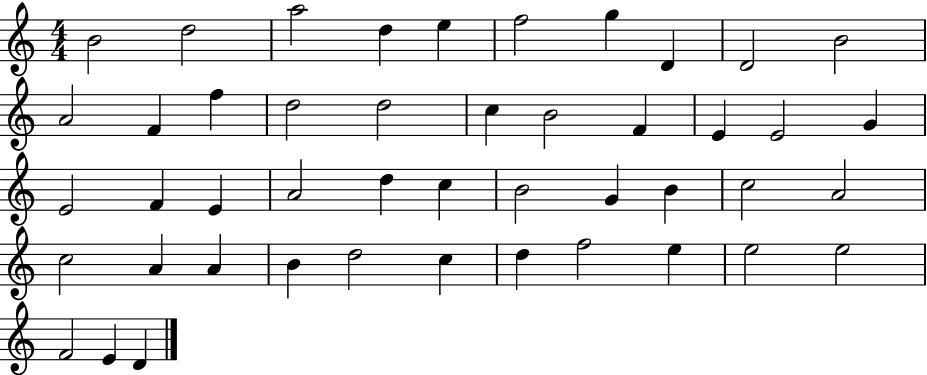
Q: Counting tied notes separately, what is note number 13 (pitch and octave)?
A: F5